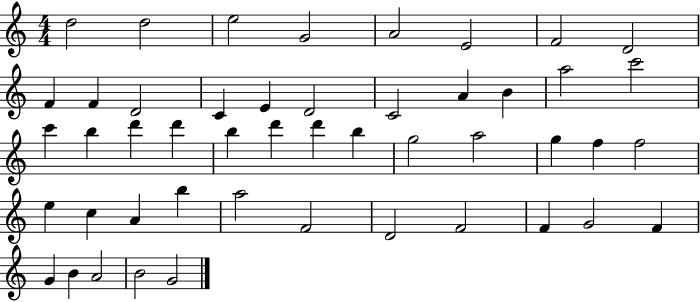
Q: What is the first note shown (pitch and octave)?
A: D5